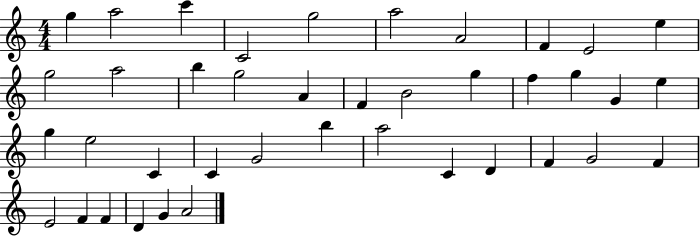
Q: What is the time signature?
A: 4/4